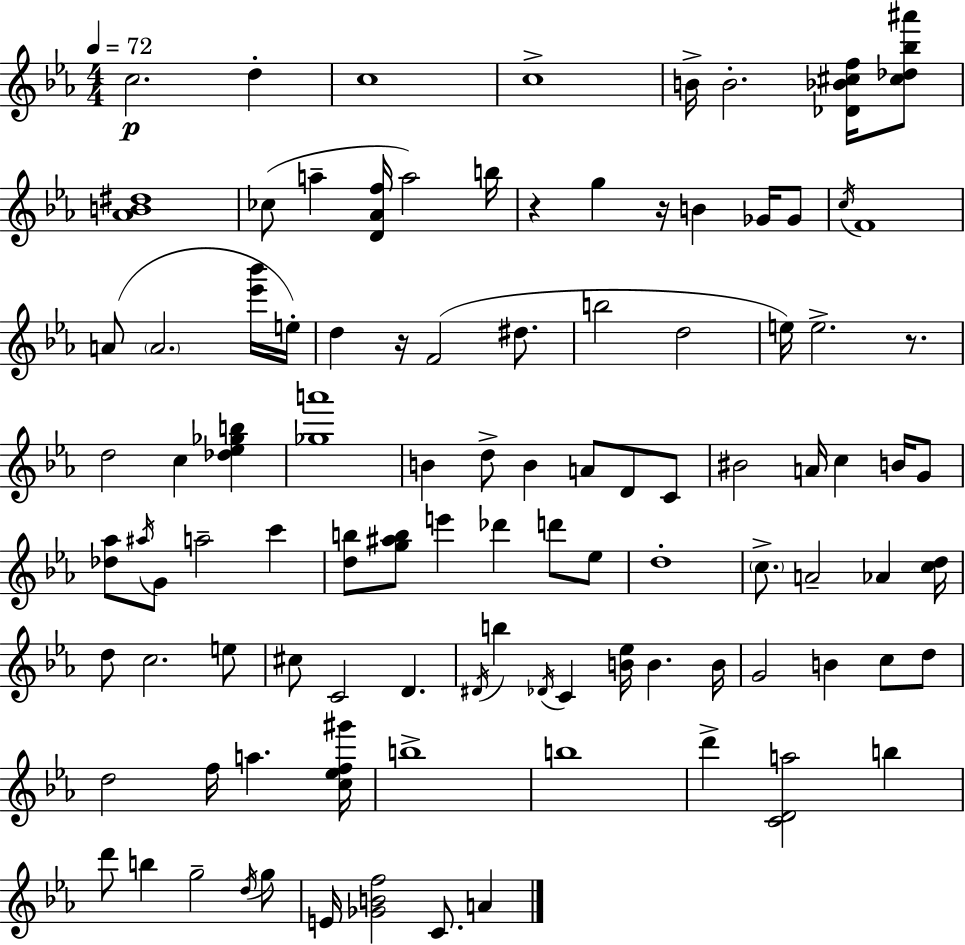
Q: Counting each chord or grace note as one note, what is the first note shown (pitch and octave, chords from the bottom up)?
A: C5